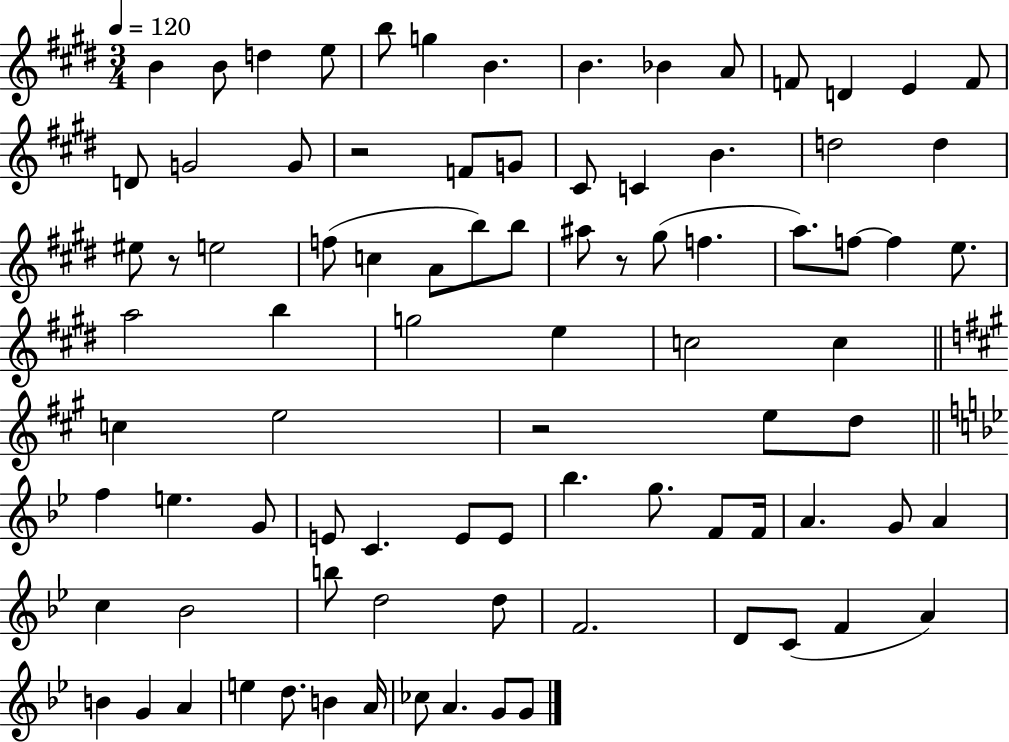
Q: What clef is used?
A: treble